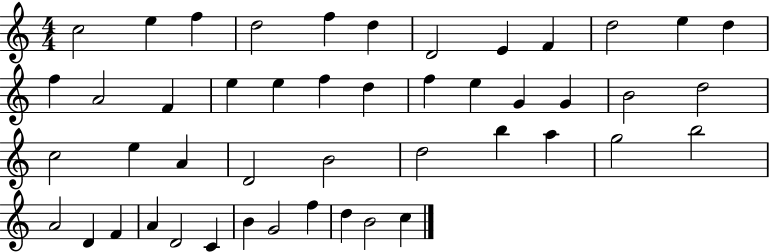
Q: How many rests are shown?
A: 0